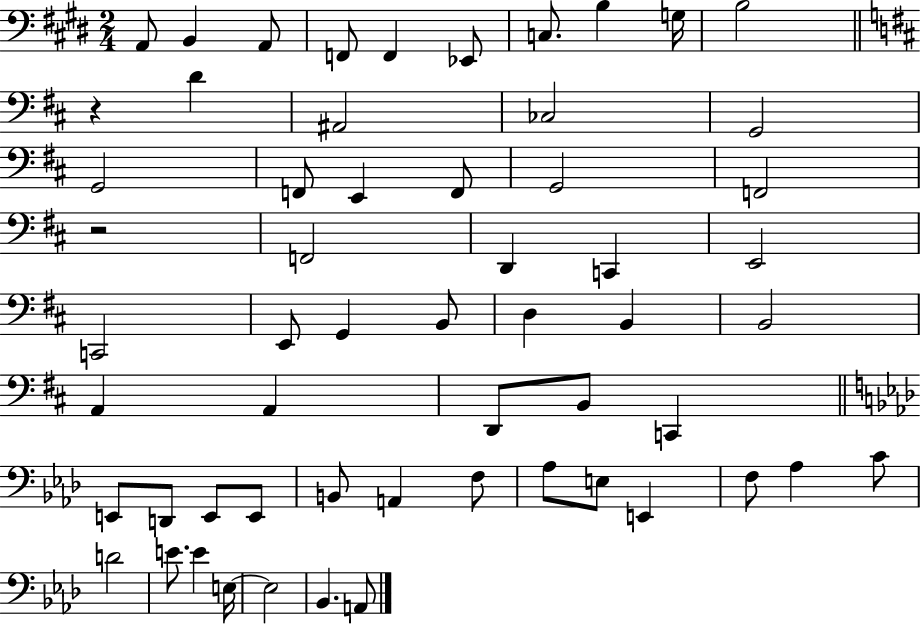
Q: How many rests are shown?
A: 2